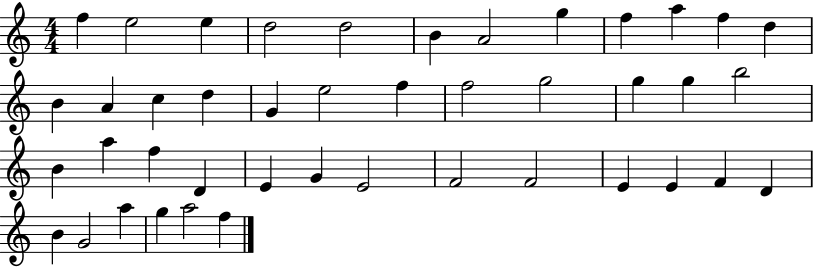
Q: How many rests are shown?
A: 0